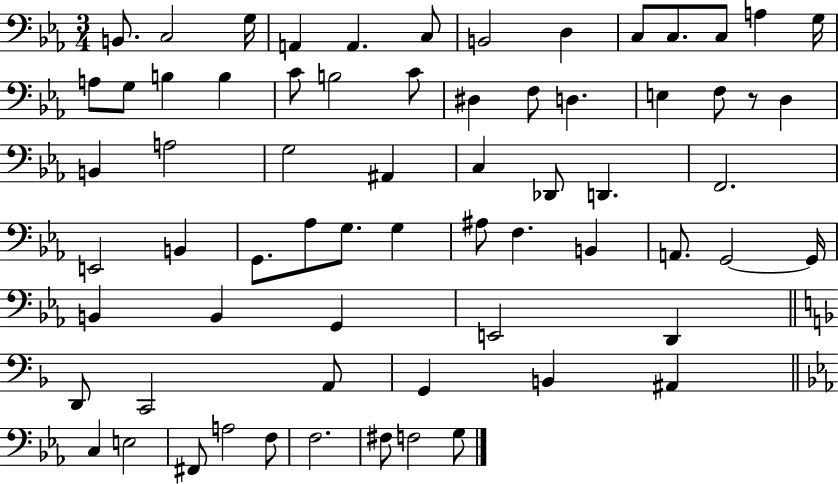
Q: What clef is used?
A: bass